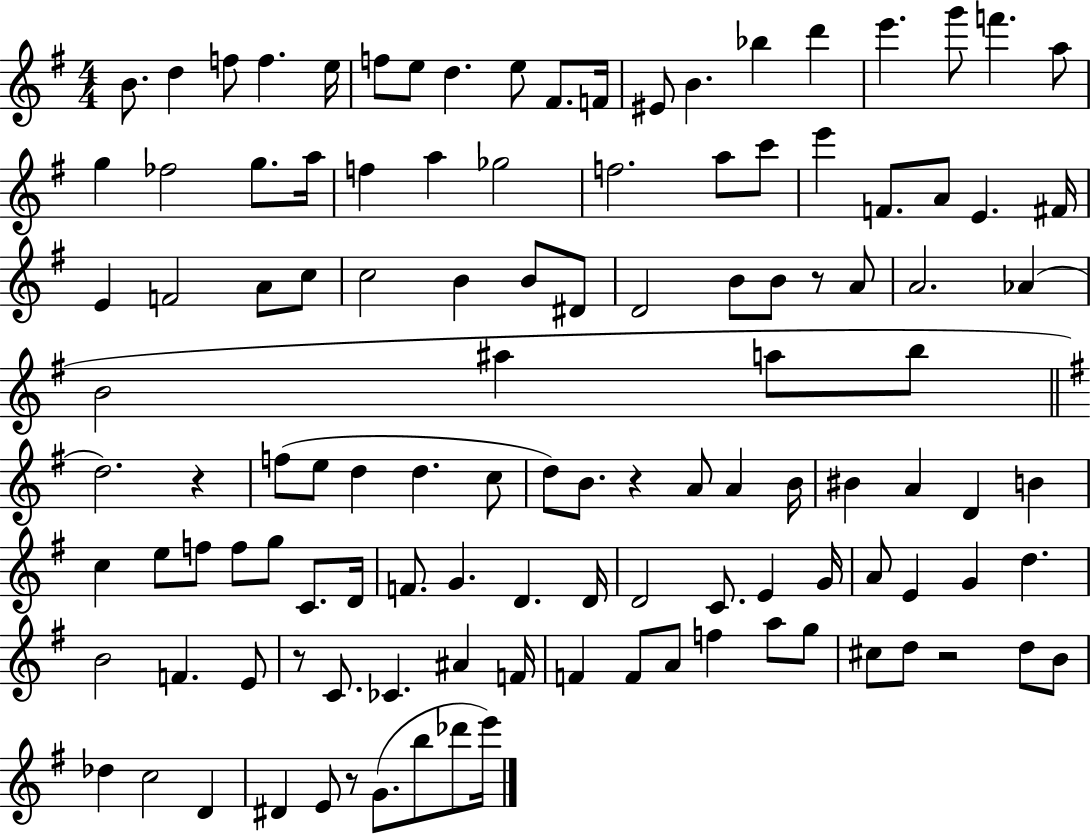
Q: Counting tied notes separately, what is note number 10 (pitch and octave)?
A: F#4